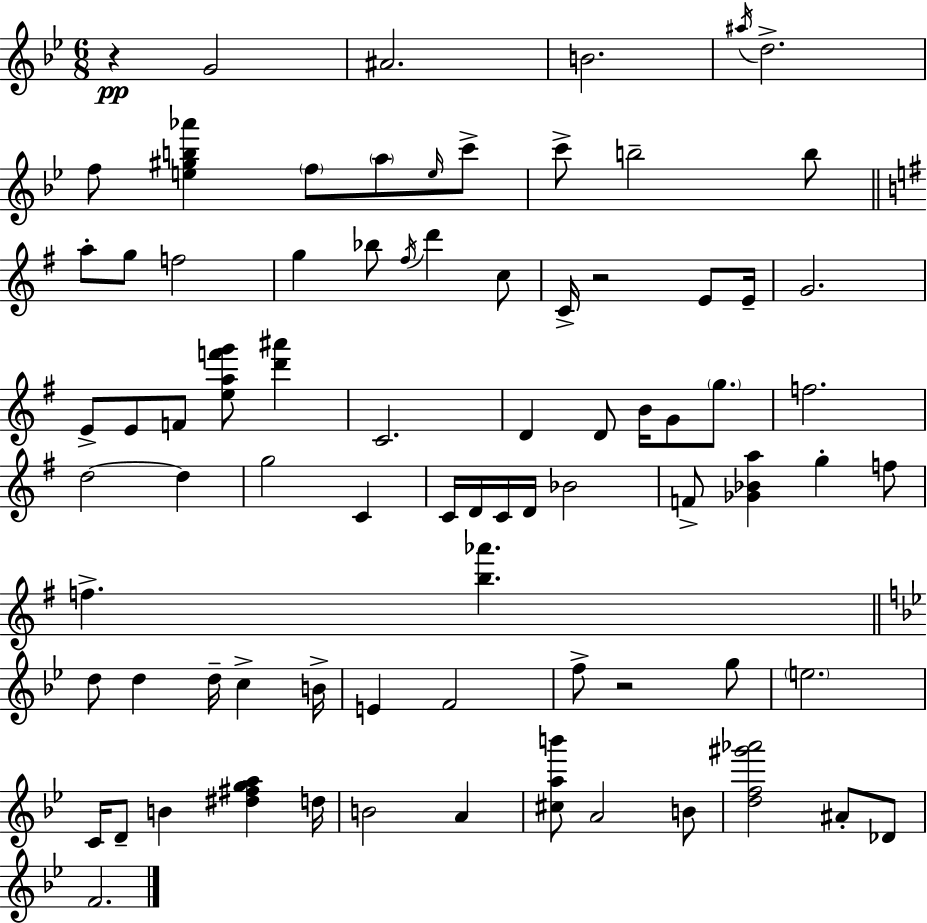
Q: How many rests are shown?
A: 3